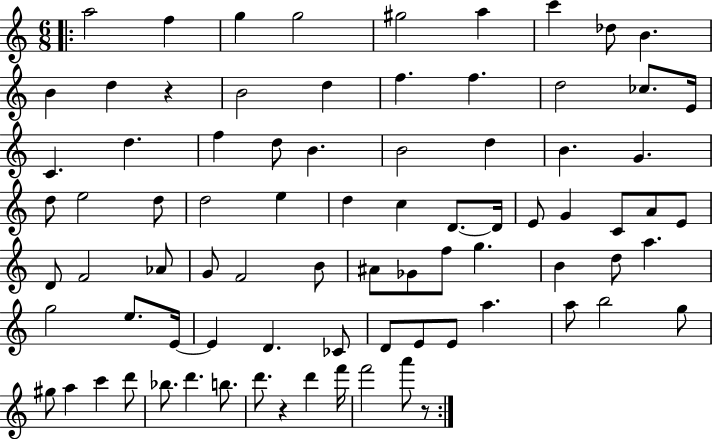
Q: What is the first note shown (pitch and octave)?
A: A5